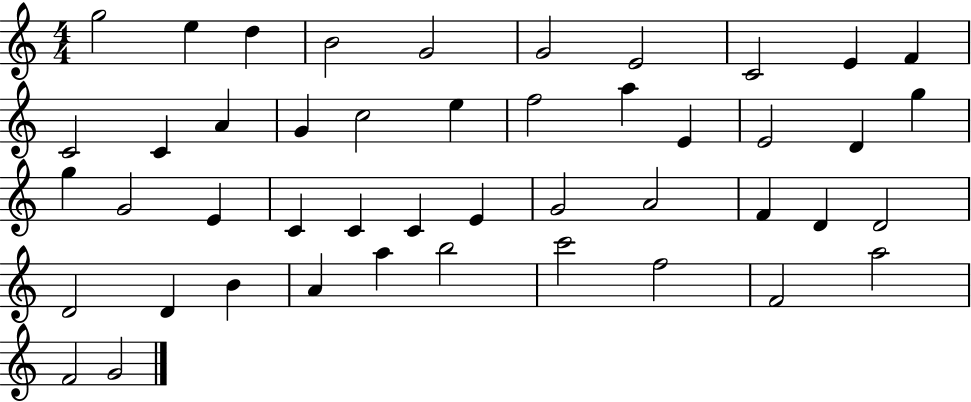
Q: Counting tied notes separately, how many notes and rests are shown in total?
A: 46